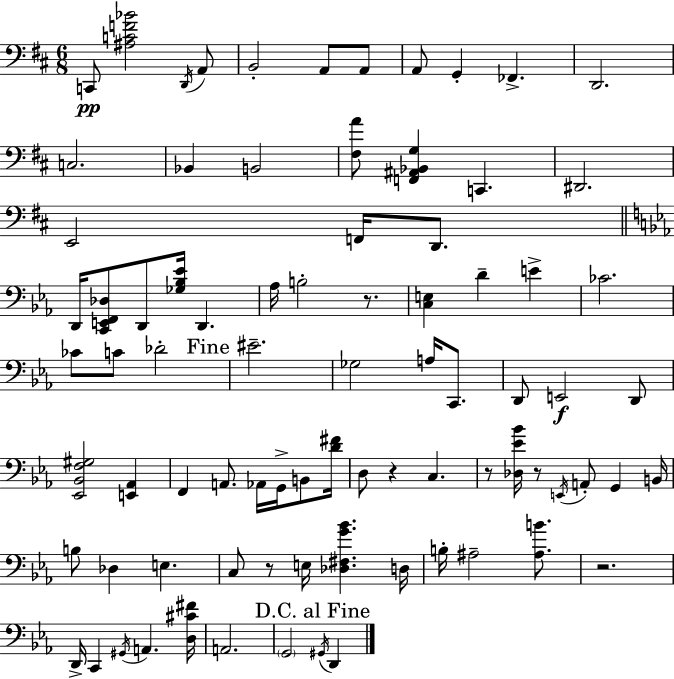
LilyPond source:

{
  \clef bass
  \numericTimeSignature
  \time 6/8
  \key d \major
  c,8\pp <ais c' f' bes'>2 \acciaccatura { d,16 } a,8 | b,2-. a,8 a,8 | a,8 g,4-. fes,4.-> | d,2. | \break c2. | bes,4 b,2 | <fis a'>8 <f, ais, bes, g>4 c,4. | dis,2. | \break e,2 f,16 d,8. | \bar "||" \break \key ees \major d,16 <c, e, f, des>8 d,8 <ges bes ees'>16 d,4. | aes16 b2-. r8. | <c e>4 d'4-- e'4-> | ces'2. | \break ces'8 c'8 des'2-. | \once \override Score.RehearsalMark.break-visibility = #begin-of-line-invisible \once \override Score.RehearsalMark.self-alignment-X = #RIGHT \mark "Fine" eis'2.-- | ges2 a16 c,8. | d,8 e,2\f d,8 | \break <ees, bes, f gis>2 <e, aes,>4 | f,4 a,8. aes,16 g,16-> b,8 <d' fis'>16 | d8 r4 c4. | r8 <des ees' bes'>16 r8 \acciaccatura { e,16 } a,8-. g,4 b,16 | \break b8 des4 e4. | c8 r8 e16 <des fis g' bes'>4. d16 | b16-. ais2-- <ais b'>8. | r2. | \break d,16-> c,4 \acciaccatura { gis,16 } a,4. <d cis' fis'>16 | a,2. | \parenthesize g,2 \acciaccatura { gis,16 } d,4 | \once \override Score.RehearsalMark.break-visibility = #begin-of-line-invisible \once \override Score.RehearsalMark.self-alignment-X = #RIGHT \mark "D.C. al Fine" \bar "|."
}